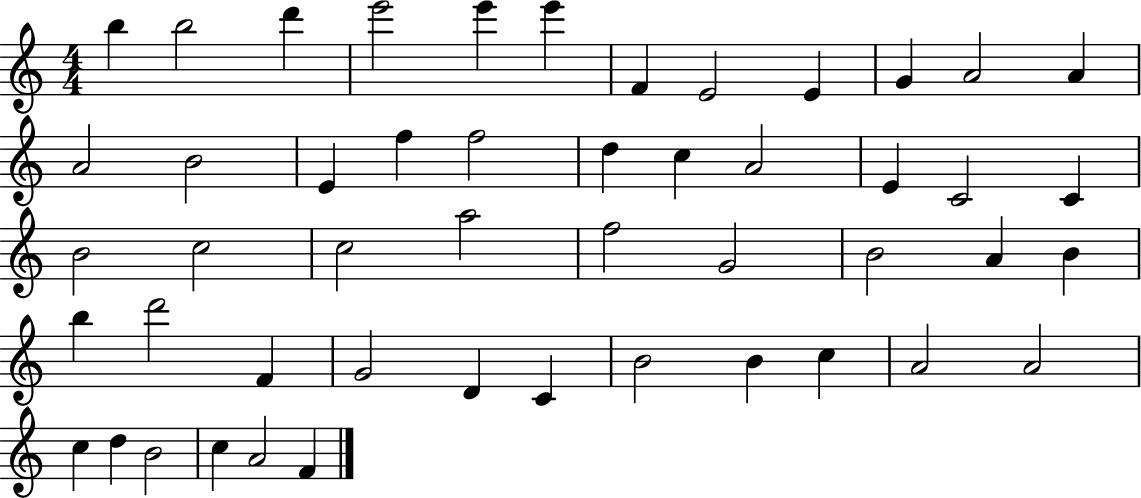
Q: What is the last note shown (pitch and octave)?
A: F4